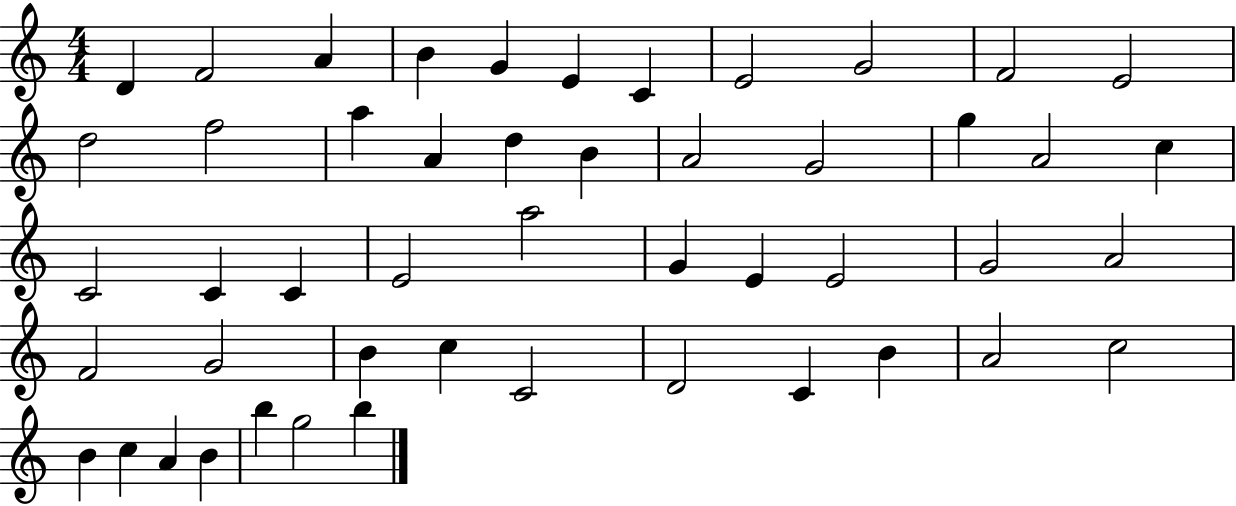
D4/q F4/h A4/q B4/q G4/q E4/q C4/q E4/h G4/h F4/h E4/h D5/h F5/h A5/q A4/q D5/q B4/q A4/h G4/h G5/q A4/h C5/q C4/h C4/q C4/q E4/h A5/h G4/q E4/q E4/h G4/h A4/h F4/h G4/h B4/q C5/q C4/h D4/h C4/q B4/q A4/h C5/h B4/q C5/q A4/q B4/q B5/q G5/h B5/q